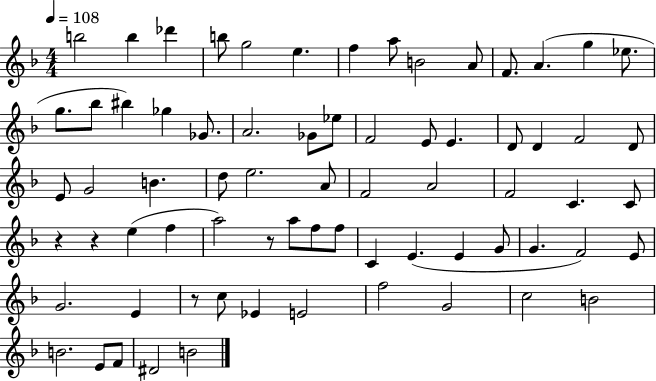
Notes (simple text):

B5/h B5/q Db6/q B5/e G5/h E5/q. F5/q A5/e B4/h A4/e F4/e. A4/q. G5/q Eb5/e. G5/e. Bb5/e B#5/q Gb5/q Gb4/e. A4/h. Gb4/e Eb5/e F4/h E4/e E4/q. D4/e D4/q F4/h D4/e E4/e G4/h B4/q. D5/e E5/h. A4/e F4/h A4/h F4/h C4/q. C4/e R/q R/q E5/q F5/q A5/h R/e A5/e F5/e F5/e C4/q E4/q. E4/q G4/e G4/q. F4/h E4/e G4/h. E4/q R/e C5/e Eb4/q E4/h F5/h G4/h C5/h B4/h B4/h. E4/e F4/e D#4/h B4/h